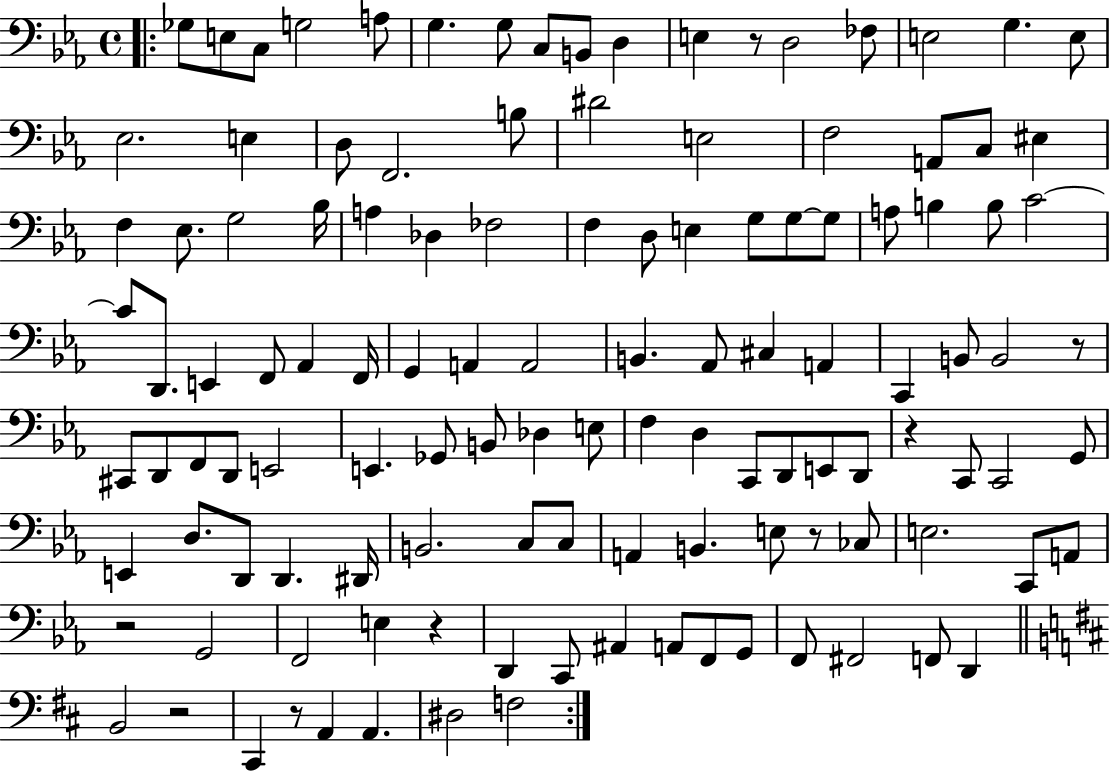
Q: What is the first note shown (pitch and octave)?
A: Gb3